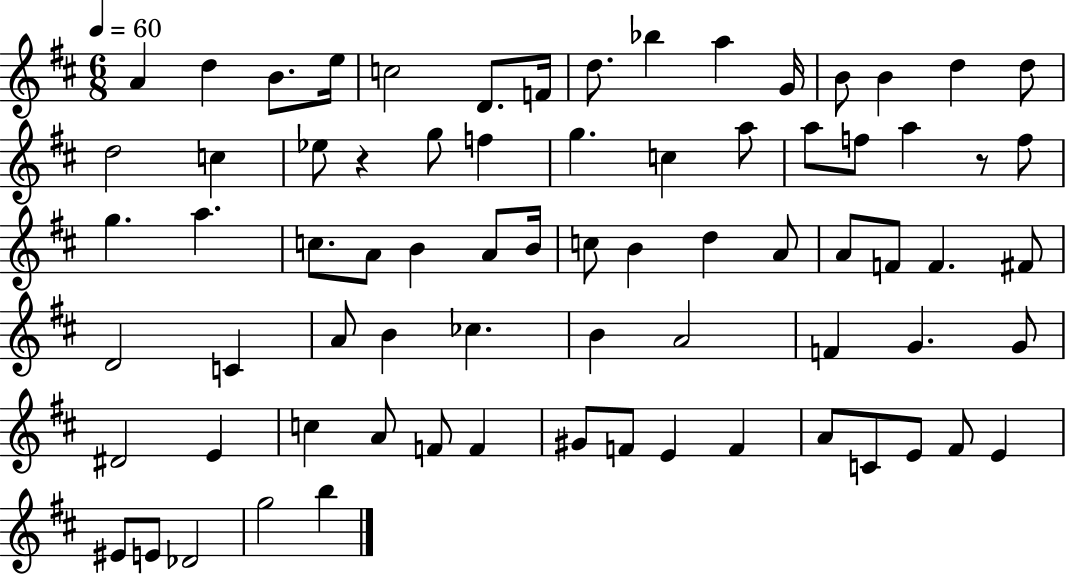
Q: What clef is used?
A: treble